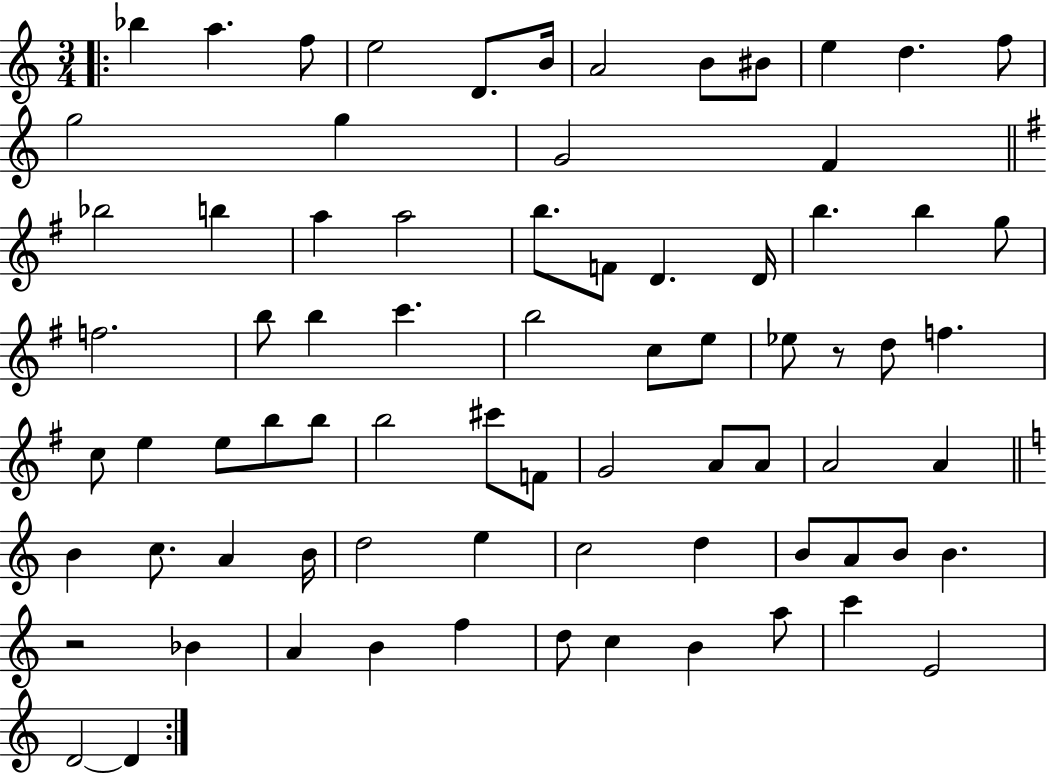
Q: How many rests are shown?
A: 2